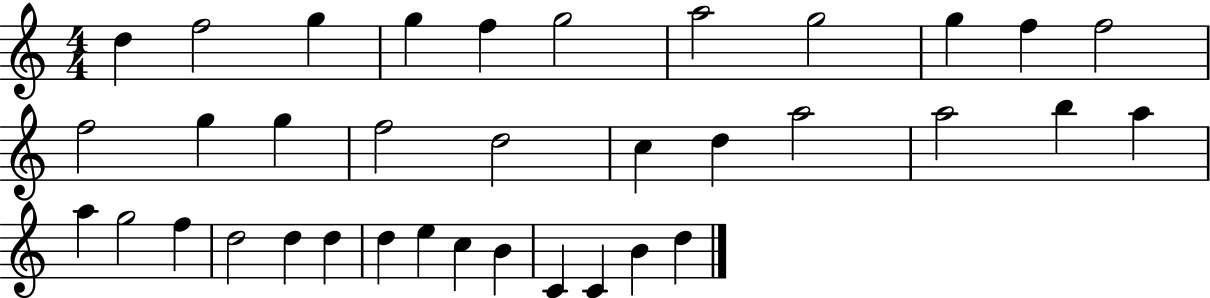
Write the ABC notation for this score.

X:1
T:
M:4/4
L:1/8
K:C
d2 f4 g2 | g2 f2 g4 | a4 g4 | g2 f2 f4 |
f4 g2 g2 | f4 d4 | c2 d2 a4 | a4 b2 a2 |
a2 g4 f2 | d4 d2 d2 | d2 e2 c2 B2 | C2 C2 B2 d2 |]